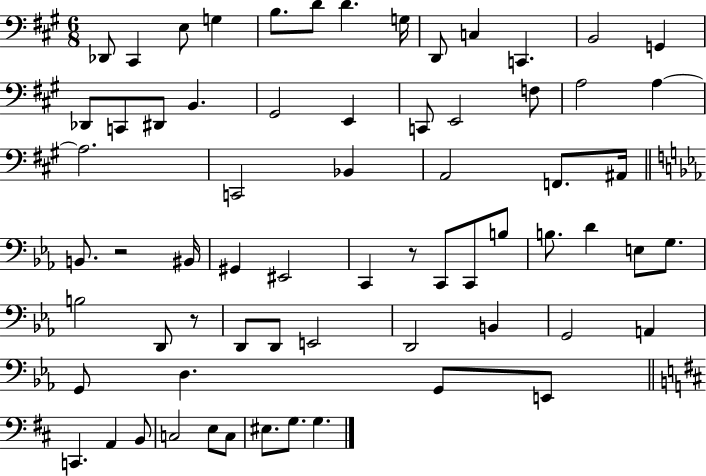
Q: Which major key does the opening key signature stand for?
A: A major